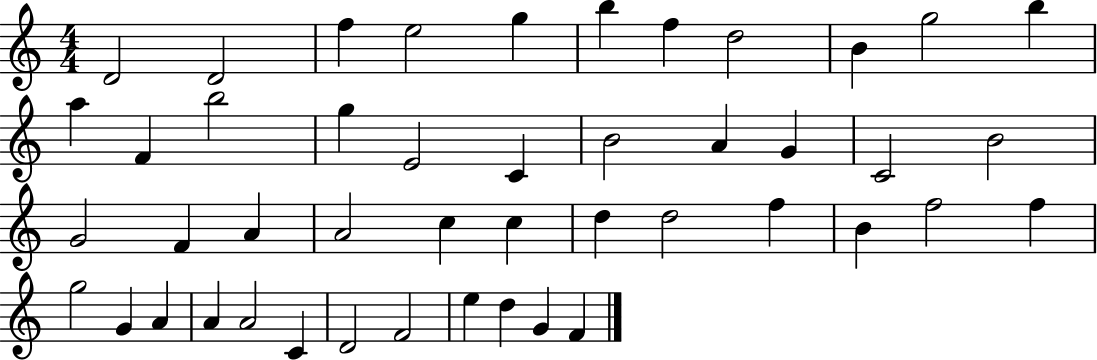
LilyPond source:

{
  \clef treble
  \numericTimeSignature
  \time 4/4
  \key c \major
  d'2 d'2 | f''4 e''2 g''4 | b''4 f''4 d''2 | b'4 g''2 b''4 | \break a''4 f'4 b''2 | g''4 e'2 c'4 | b'2 a'4 g'4 | c'2 b'2 | \break g'2 f'4 a'4 | a'2 c''4 c''4 | d''4 d''2 f''4 | b'4 f''2 f''4 | \break g''2 g'4 a'4 | a'4 a'2 c'4 | d'2 f'2 | e''4 d''4 g'4 f'4 | \break \bar "|."
}